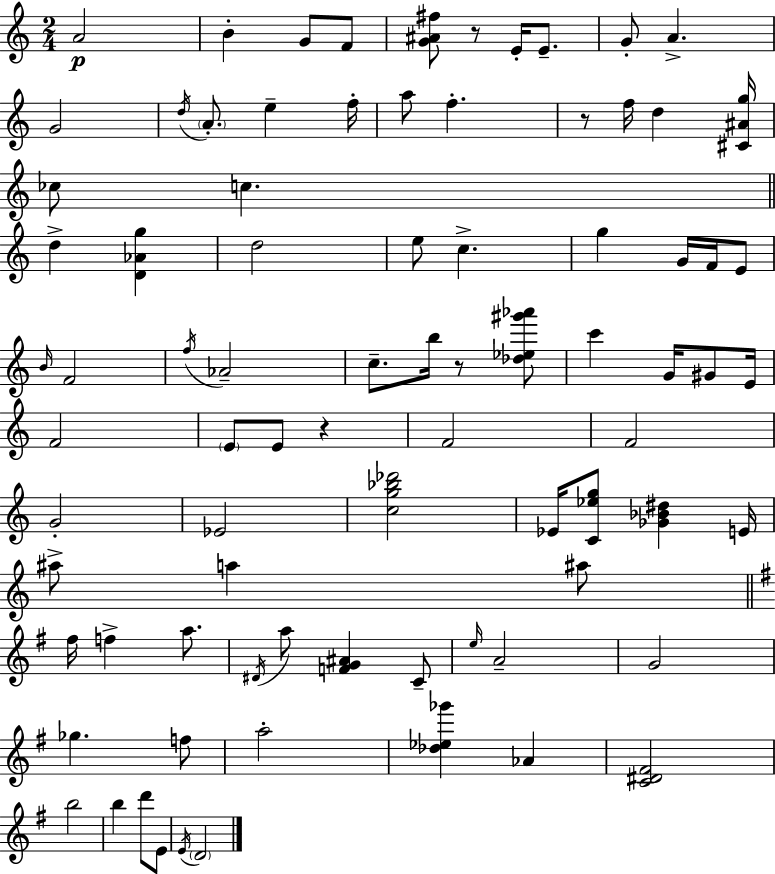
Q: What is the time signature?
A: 2/4